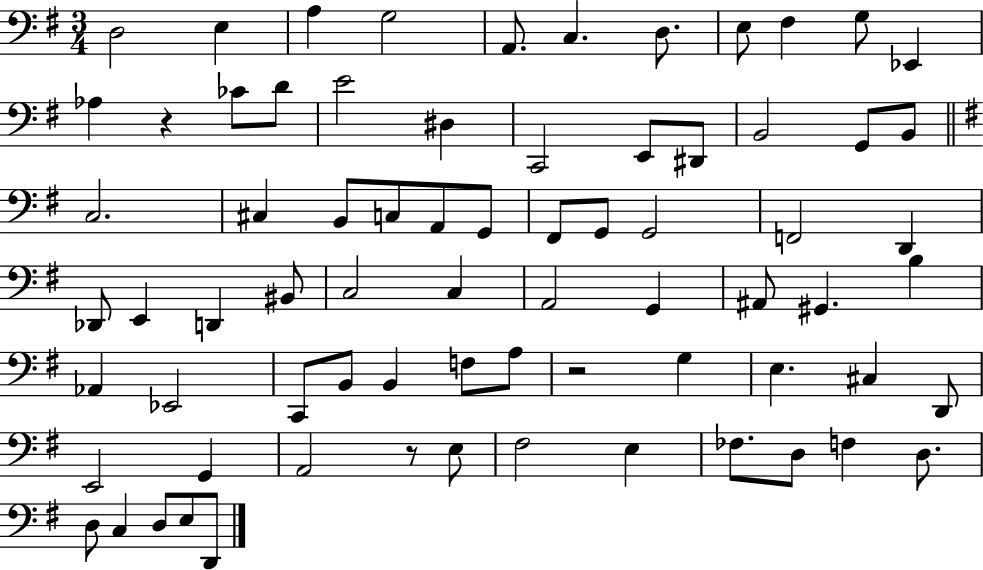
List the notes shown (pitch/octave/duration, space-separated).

D3/h E3/q A3/q G3/h A2/e. C3/q. D3/e. E3/e F#3/q G3/e Eb2/q Ab3/q R/q Cb4/e D4/e E4/h D#3/q C2/h E2/e D#2/e B2/h G2/e B2/e C3/h. C#3/q B2/e C3/e A2/e G2/e F#2/e G2/e G2/h F2/h D2/q Db2/e E2/q D2/q B#2/e C3/h C3/q A2/h G2/q A#2/e G#2/q. B3/q Ab2/q Eb2/h C2/e B2/e B2/q F3/e A3/e R/h G3/q E3/q. C#3/q D2/e E2/h G2/q A2/h R/e E3/e F#3/h E3/q Fb3/e. D3/e F3/q D3/e. D3/e C3/q D3/e E3/e D2/e